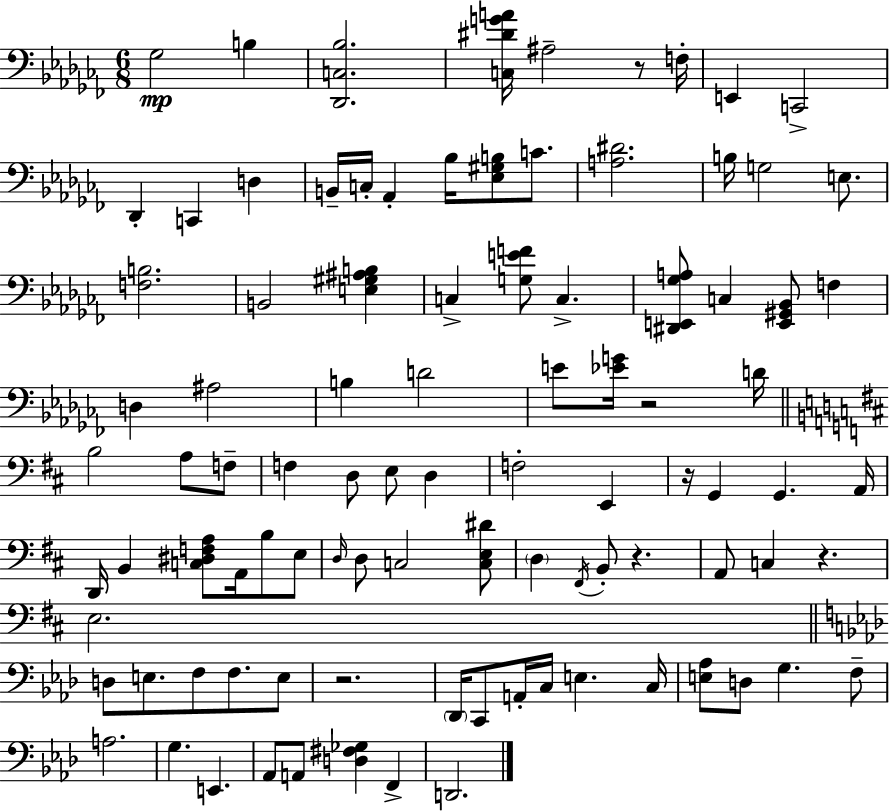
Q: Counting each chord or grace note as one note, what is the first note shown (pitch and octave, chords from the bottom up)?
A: Gb3